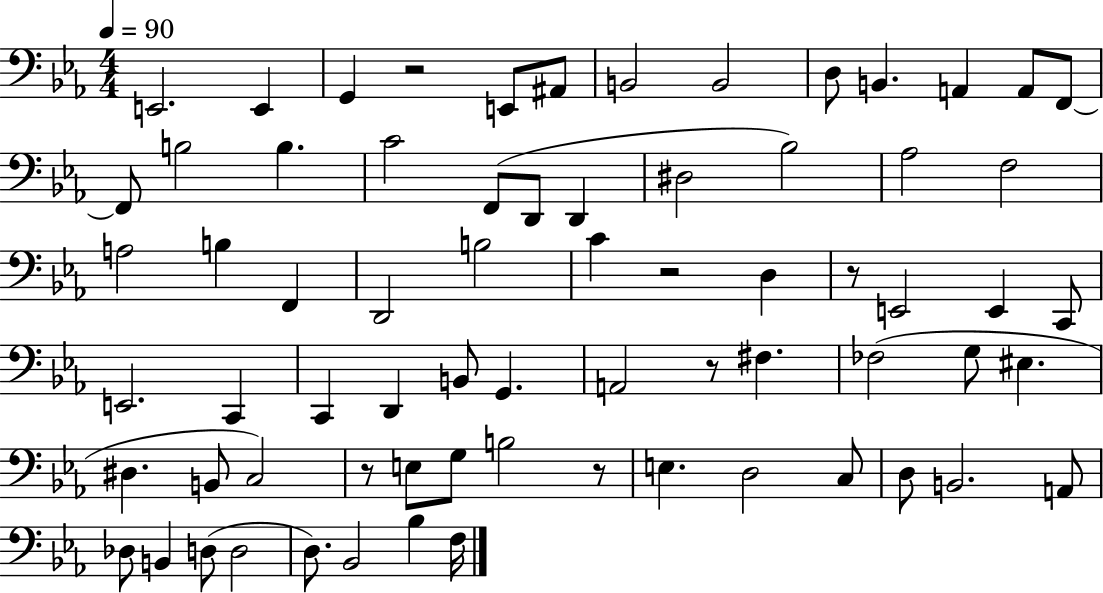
X:1
T:
M:4/4
L:1/8
Q:1/4=90
K:Eb clef=bass
=E,,6 =E,,2 | G,,2 z4 =E,, ^A,, | =B,,4 =B,,4 | D, =B,,3 =A,,2 =A,, F,,- |
F,, =B,4 =B,3 | C4 (F,, D,, D,,2 | ^D,4 B,4) | A,4 F,4 |
=A,4 =B,2 F,,2 | D,,4 =B,4 | C2 z4 D,2 | z =E,,4 =E,,2 C,, |
=E,,6 C,,2 | C,,2 D,,2 =B,, G,,3 | =A,,4 z ^F,3 | (_F,4 G, ^E,3 |
^D,3 =B,, C,4) | z =E, G, =B,4 z | =E,3 D,4 C, | D, =B,,6 =A,, |
_D, =B,,2 (=D, =D,4 | D,3/2) B,,4 B,2 F,/2 |]